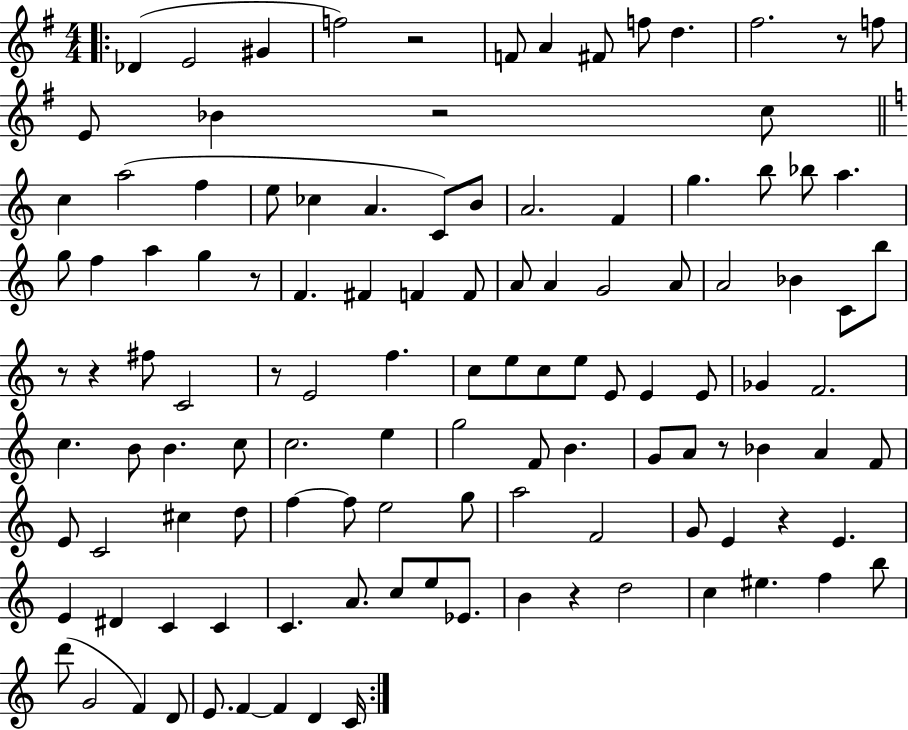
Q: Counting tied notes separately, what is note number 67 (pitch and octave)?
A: G4